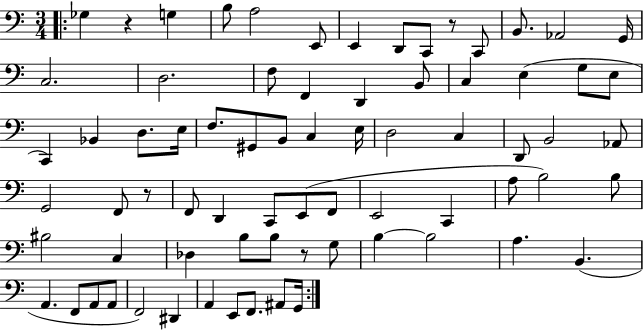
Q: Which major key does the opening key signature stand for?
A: C major